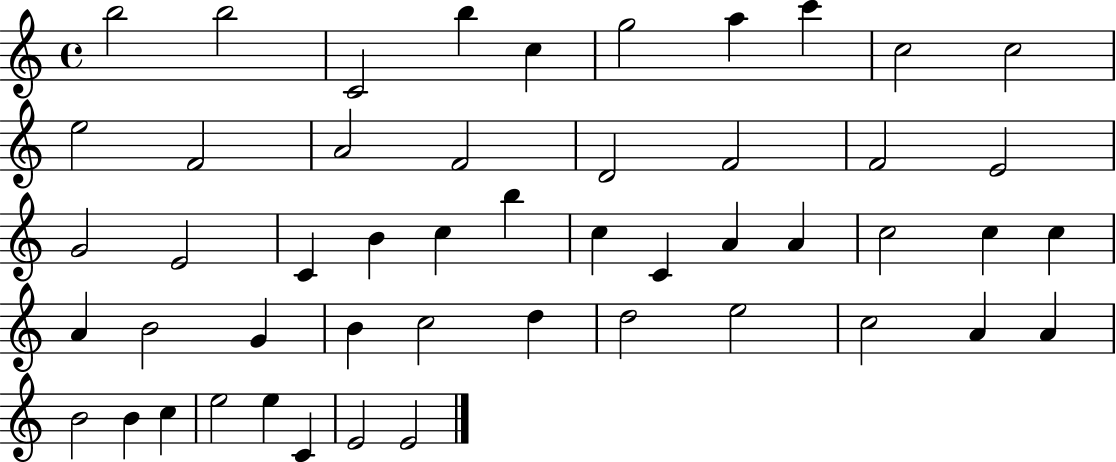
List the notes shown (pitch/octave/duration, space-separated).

B5/h B5/h C4/h B5/q C5/q G5/h A5/q C6/q C5/h C5/h E5/h F4/h A4/h F4/h D4/h F4/h F4/h E4/h G4/h E4/h C4/q B4/q C5/q B5/q C5/q C4/q A4/q A4/q C5/h C5/q C5/q A4/q B4/h G4/q B4/q C5/h D5/q D5/h E5/h C5/h A4/q A4/q B4/h B4/q C5/q E5/h E5/q C4/q E4/h E4/h